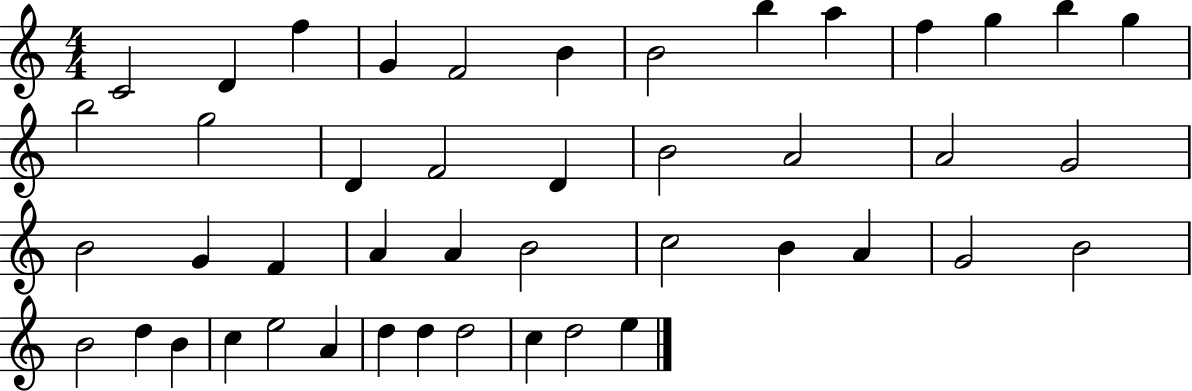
C4/h D4/q F5/q G4/q F4/h B4/q B4/h B5/q A5/q F5/q G5/q B5/q G5/q B5/h G5/h D4/q F4/h D4/q B4/h A4/h A4/h G4/h B4/h G4/q F4/q A4/q A4/q B4/h C5/h B4/q A4/q G4/h B4/h B4/h D5/q B4/q C5/q E5/h A4/q D5/q D5/q D5/h C5/q D5/h E5/q